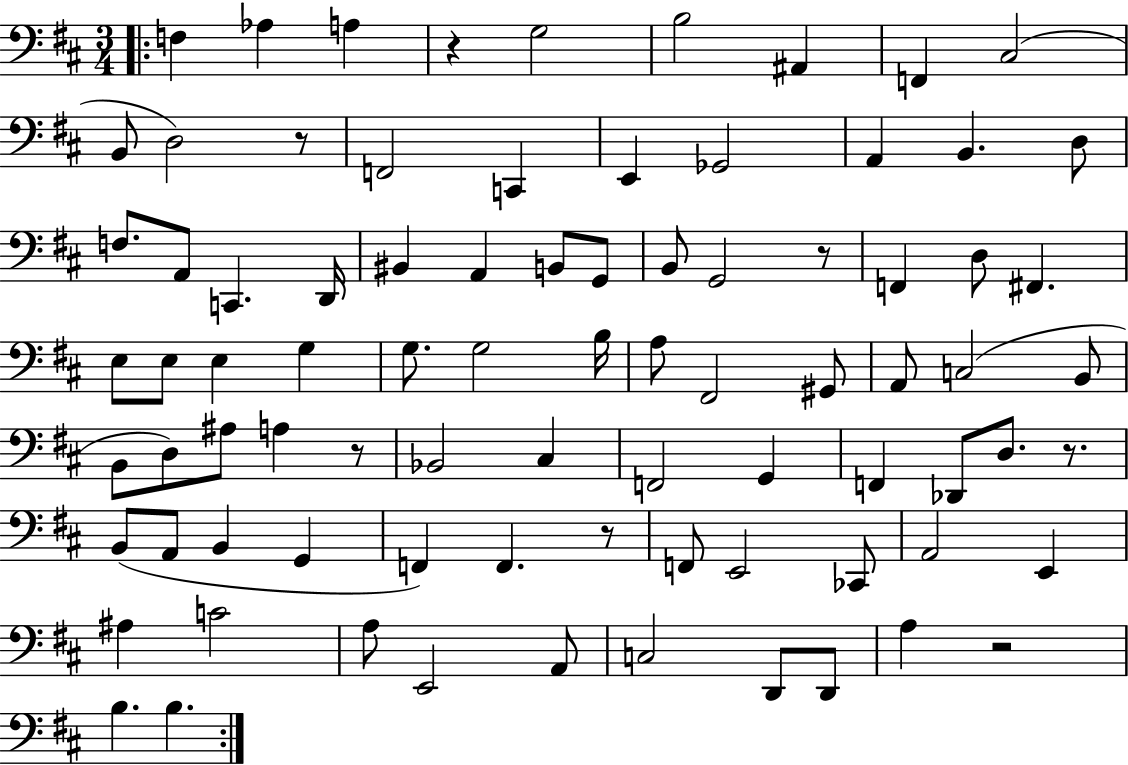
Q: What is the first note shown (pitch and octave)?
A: F3